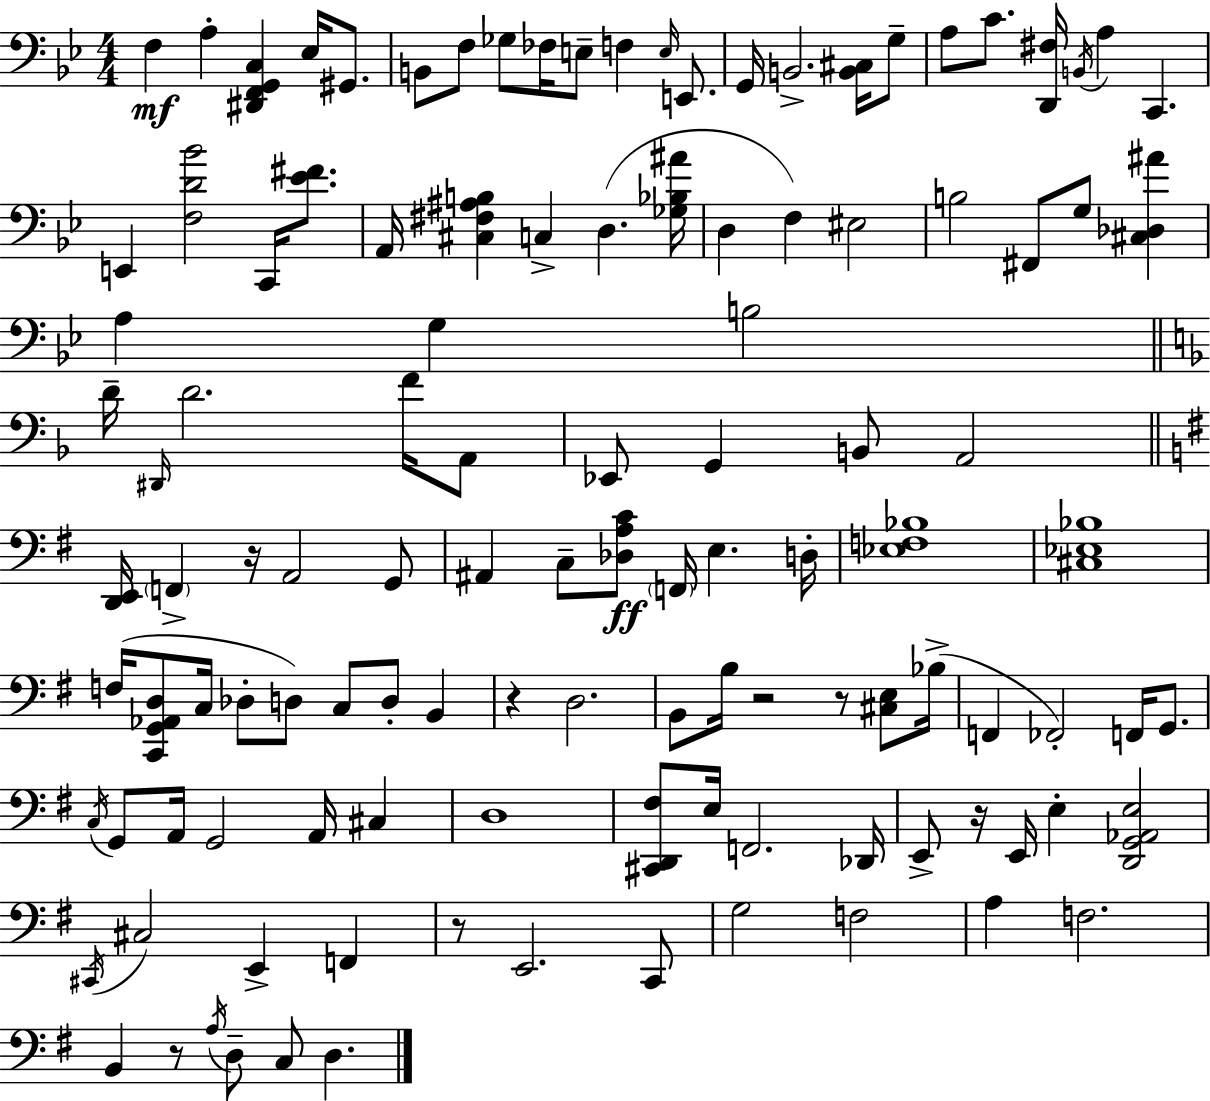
X:1
T:
M:4/4
L:1/8
K:Gm clef=bass
!mf!F,2 .A,2 [^D,,F,,G,,C,]2 E,/2 ^G,,3/2 | =B,, F, _G, _F,/2 !tenuto!=E, =F,2 {=E,/2} =E,,3/2 | G,,/2 !accent!=B,,6 [=B,,^C,]/2 !tenuto!G, | A, C3/2 [D,,^F,]/2 {/=B,,/2} A,2 C,,3 |
=E,,2 [F,DB]4 C,,/2 [_E^F]3/2 | A,,/2 [^C,^F,^A,=B,]2 !accent!=C,2 (D,3 [_G,_B,^A]/2 | D,2 F,2) ^E,4 | =B,4 ^F,, G, [^C,_D,^A]2 |
A,2 G,2 =B,4 ||
K:F clef=bass
!tenuto!D/2 {^D,,/2} =D6 F/2 A,, | _E,, G,,2 =B,, A,,4 ||
K:G clef=bass
[D,,E,,]/2 !accent!=F,,2 z/2 A,,4 G,, | ^A,,2 !tenuto!C, !ff![_D,=A,C] =F,,/2 E,3 .=D,/2 | [_E,=F,_B,]8 | [^C,_E,_B,]8 |
(=F,/2 [C,,G,,_A,,D,] C,/2 ._D, =D,) C, .=D, B,,2 | z2 D,6 | B,, B,/2 z4 z [^C,E,] (!accent!_B,/2 | =F,,2 ._F,,4) =F,,/2 G,,3/2 |
{/C,/2} G,, A,,/2 G,,4 A,,/2 ^C,2 | D,8 | [^C,,D,,F,] E,/2 =F,,6 _D,,/2 | !accent!E,, z/2 E,,/2 .E,2 [D,,G,,_A,,E,]4 |
{/^C,,/2} ^C,4 !accent!E,,2 =F,,2 | z E,,6 C,, | G,4 =F,4 | A,2 =F,6 |
B,,2 z {/A,/2} !tenuto!D, C, D,3 |]